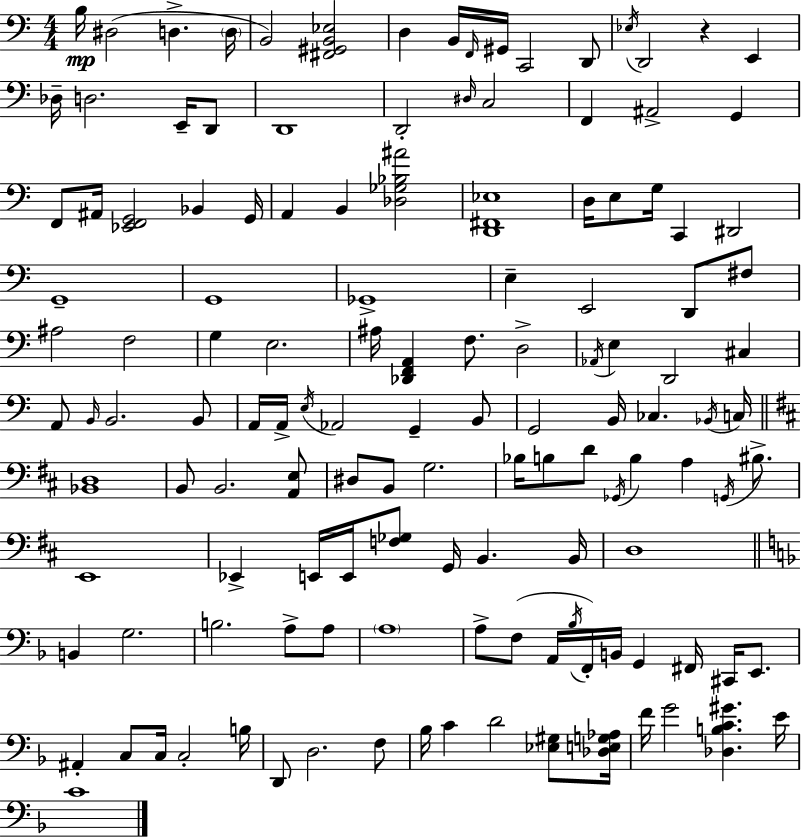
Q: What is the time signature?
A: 4/4